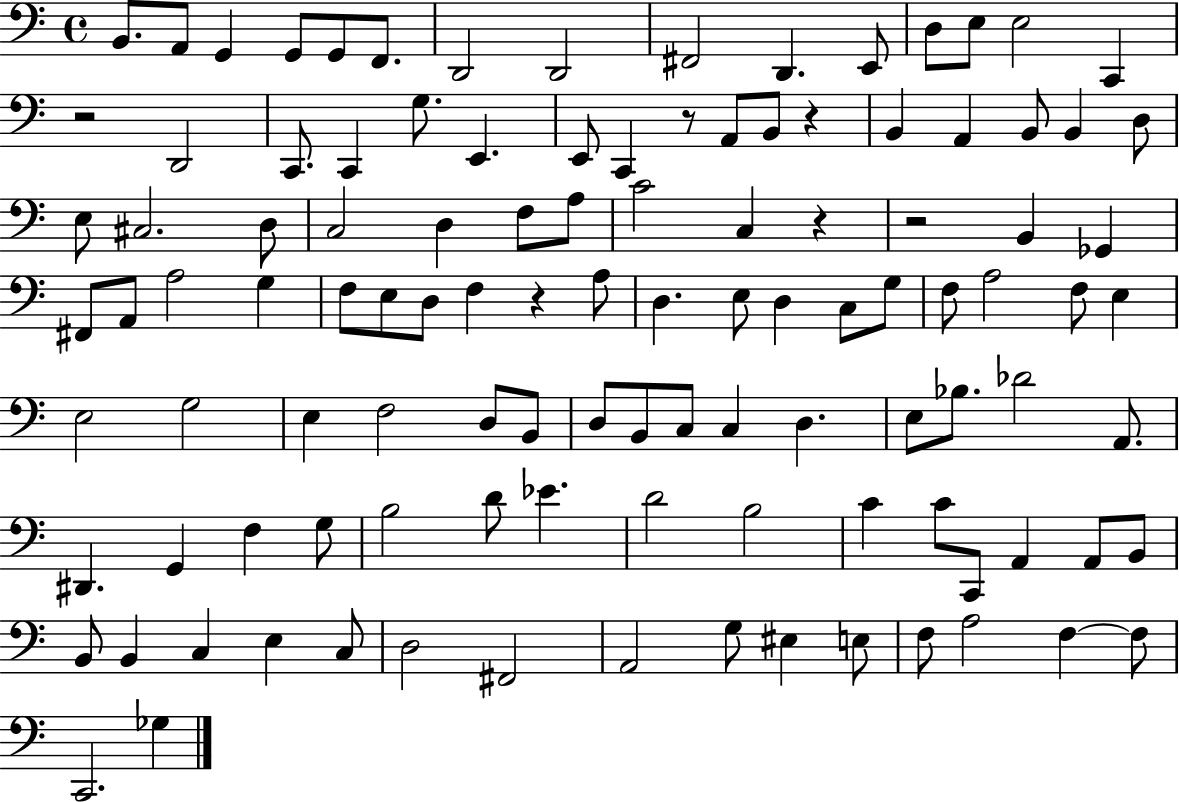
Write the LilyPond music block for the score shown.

{
  \clef bass
  \time 4/4
  \defaultTimeSignature
  \key c \major
  b,8. a,8 g,4 g,8 g,8 f,8. | d,2 d,2 | fis,2 d,4. e,8 | d8 e8 e2 c,4 | \break r2 d,2 | c,8. c,4 g8. e,4. | e,8 c,4 r8 a,8 b,8 r4 | b,4 a,4 b,8 b,4 d8 | \break e8 cis2. d8 | c2 d4 f8 a8 | c'2 c4 r4 | r2 b,4 ges,4 | \break fis,8 a,8 a2 g4 | f8 e8 d8 f4 r4 a8 | d4. e8 d4 c8 g8 | f8 a2 f8 e4 | \break e2 g2 | e4 f2 d8 b,8 | d8 b,8 c8 c4 d4. | e8 bes8. des'2 a,8. | \break dis,4. g,4 f4 g8 | b2 d'8 ees'4. | d'2 b2 | c'4 c'8 c,8 a,4 a,8 b,8 | \break b,8 b,4 c4 e4 c8 | d2 fis,2 | a,2 g8 eis4 e8 | f8 a2 f4~ f8 | \break c,2. ges4 | \bar "|."
}